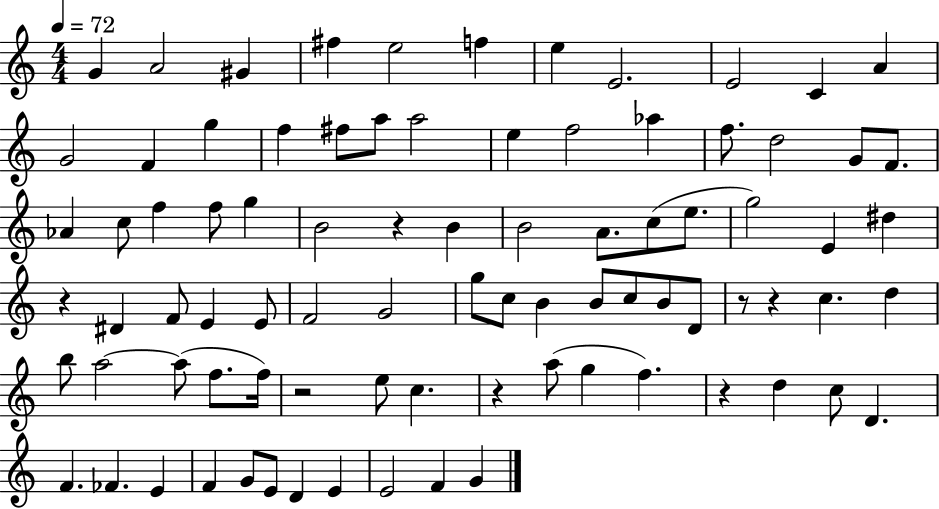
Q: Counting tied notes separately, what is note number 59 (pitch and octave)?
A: F5